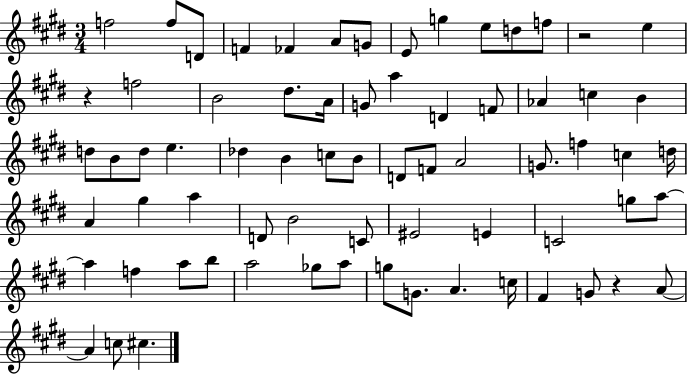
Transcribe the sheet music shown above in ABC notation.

X:1
T:
M:3/4
L:1/8
K:E
=f4 =f =D | =F2 _F2 A =G | E =g2 e =d =f | z4 e2 |
z2 =f4 | B4 d3/2 A/2 | =G a2 =D2 =F | _A2 =c2 B2 |
=d B =d e3 | _d2 B2 =c B | =D =F A4 | =G3/2 =f2 =c2 =d/2 |
A2 g2 a2 | =D B4 =C | ^E4 =E2 | =C4 =g a- |
a2 =f2 a b | a4 _g a | =g =G3/2 A3 =c/2 | F2 =G z2 A- |
A2 =c ^c3 |]